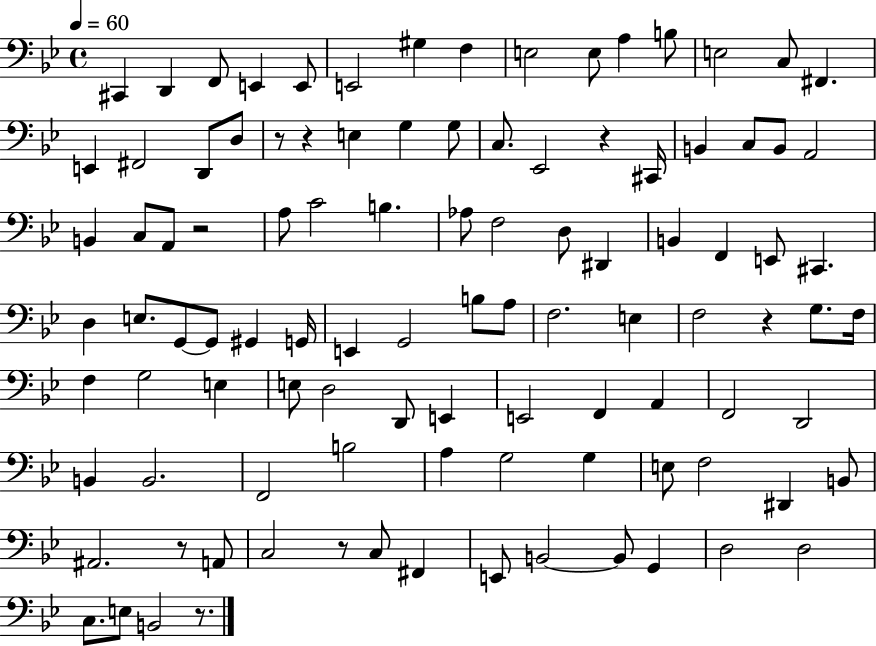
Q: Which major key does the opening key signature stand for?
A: Bb major